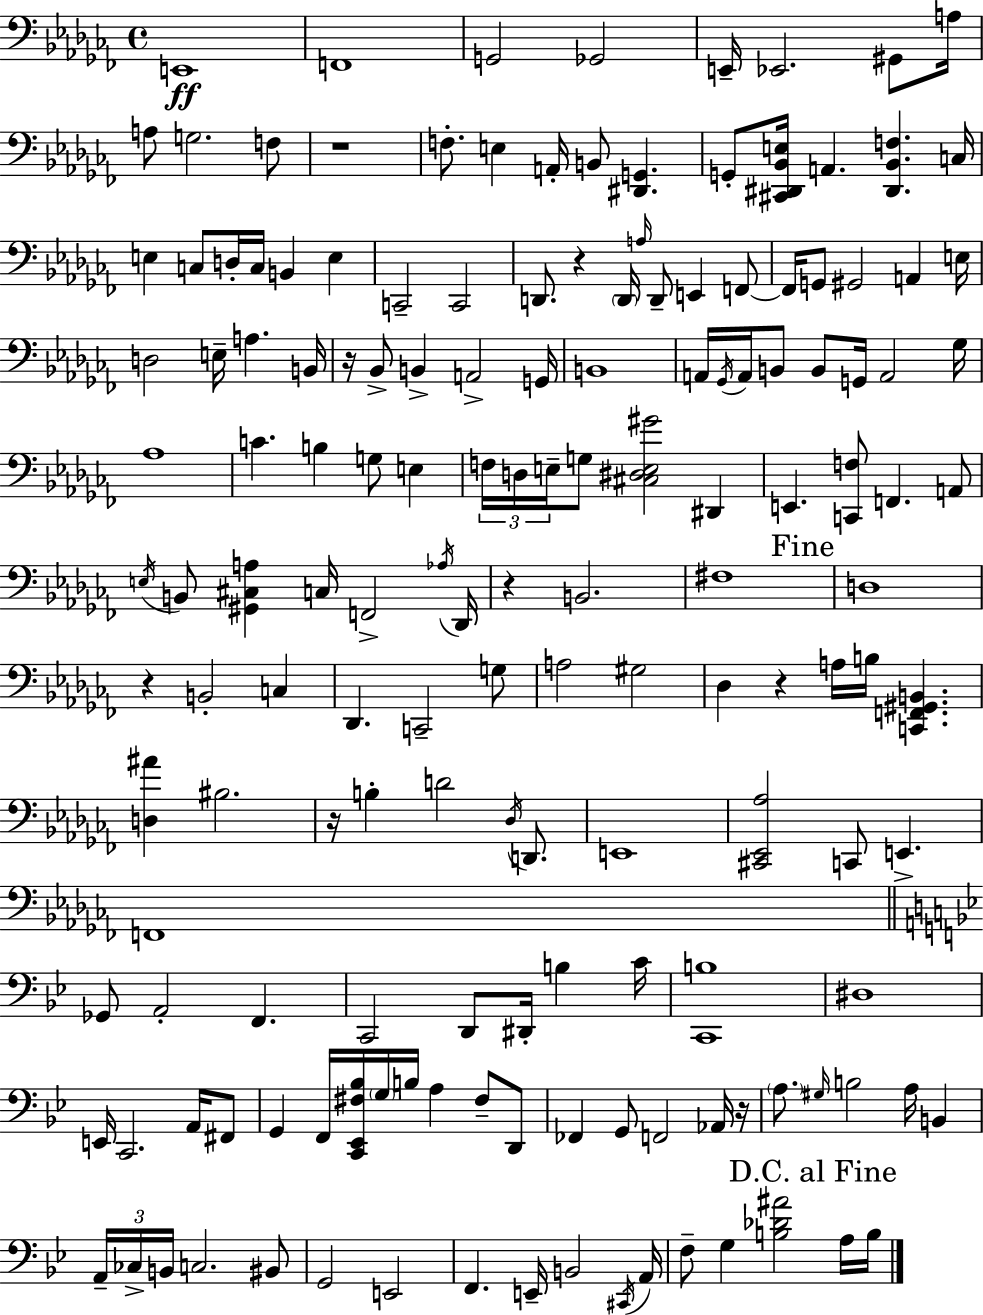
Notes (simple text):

E2/w F2/w G2/h Gb2/h E2/s Eb2/h. G#2/e A3/s A3/e G3/h. F3/e R/w F3/e. E3/q A2/s B2/e [D#2,G2]/q. G2/e [C#2,D#2,Bb2,E3]/s A2/q. [D#2,Bb2,F3]/q. C3/s E3/q C3/e D3/s C3/s B2/q E3/q C2/h C2/h D2/e. R/q D2/s {A3/s} D2/e E2/q F2/e F2/s G2/e G#2/h A2/q E3/s D3/h E3/s A3/q. B2/s R/s Bb2/e B2/q A2/h G2/s B2/w A2/s {Gb2/s} A2/s B2/e B2/e G2/s A2/h Gb3/s Ab3/w C4/q. B3/q G3/e E3/q 3(F3/s D3/s E3/s) G3/e [C#3,D#3,E3,G#4]/h D#2/q E2/q. [C2,F3]/e F2/q. A2/e {E3/s} B2/e [G#2,C#3,A3]/q C3/s F2/h {Ab3/s} Db2/s R/q B2/h. F#3/w D3/w R/q B2/h C3/q Db2/q. C2/h G3/e A3/h G#3/h Db3/q R/q A3/s B3/s [C2,F2,G#2,B2]/q. [D3,A#4]/q B#3/h. R/s B3/q D4/h {Db3/s} D2/e. E2/w [C#2,Eb2,Ab3]/h C2/e E2/q. F2/w Gb2/e A2/h F2/q. C2/h D2/e D#2/s B3/q C4/s [C2,B3]/w D#3/w E2/s C2/h. A2/s F#2/e G2/q F2/s [C2,Eb2,F#3,Bb3]/s G3/s B3/s A3/q F#3/e D2/e Fb2/q G2/e F2/h Ab2/s R/s A3/e. {G#3/s} B3/h A3/s B2/q 3(A2/s Cb3/s B2/s) C3/h. B#2/e G2/h E2/h F2/q. E2/s B2/h {C#2/s} A2/s F3/e G3/q [B3,Db4,A#4]/h A3/s B3/s